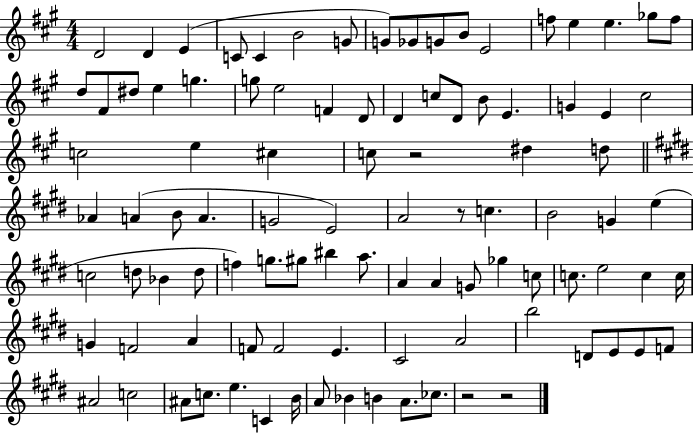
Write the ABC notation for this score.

X:1
T:
M:4/4
L:1/8
K:A
D4 D2 (E2 | =C =C2 B4 =G | =G) _G =G B E4 | =f e2 e3 _g =f |
d F ^d e2 =g3 | =g e4 =F2 D | D2 =c D B E3 | =G2 E2 c4 |
=c4 e2 ^c2 | =c z4 ^d2 =d ||
K:E
_A2 (=A2 B =A3 | =G4 E4) | A4 z =c3 | B4 =G2 (e2 |
=c4 =d _B2 =d | =f2) =g3/2 ^g ^b2 a3/2 | A2 A2 =G _g2 =c | =c3/2 e4 =c2 =c/2 |
=G2 =F4 A2 | =F =F4 E3 | C4 A4 | b4 =D E E =F |
^A4 =c4 | ^A =c3/2 e3 =C2 B/2 | A _B2 =B2 A3/2 _c3/2 | z4 z4 |]